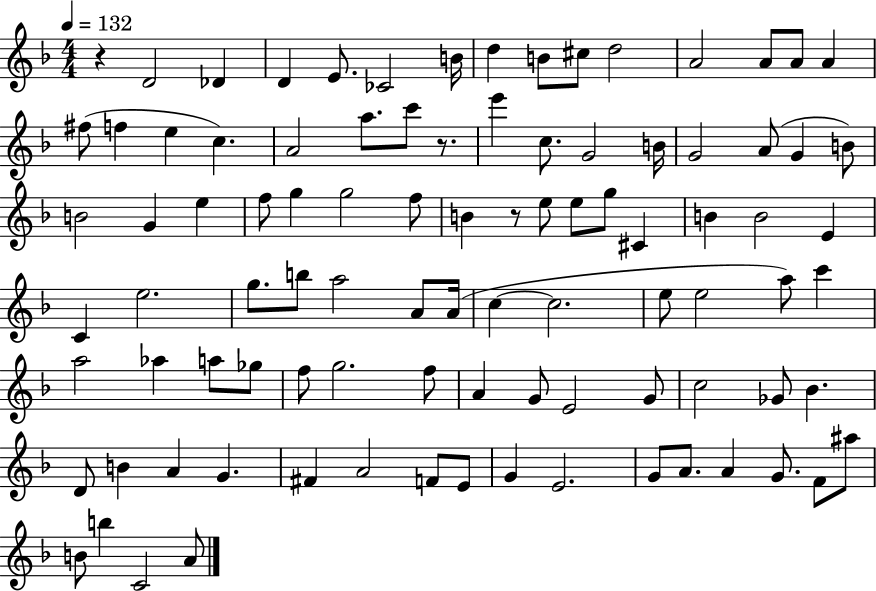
R/q D4/h Db4/q D4/q E4/e. Cb4/h B4/s D5/q B4/e C#5/e D5/h A4/h A4/e A4/e A4/q F#5/e F5/q E5/q C5/q. A4/h A5/e. C6/e R/e. E6/q C5/e. G4/h B4/s G4/h A4/e G4/q B4/e B4/h G4/q E5/q F5/e G5/q G5/h F5/e B4/q R/e E5/e E5/e G5/e C#4/q B4/q B4/h E4/q C4/q E5/h. G5/e. B5/e A5/h A4/e A4/s C5/q C5/h. E5/e E5/h A5/e C6/q A5/h Ab5/q A5/e Gb5/e F5/e G5/h. F5/e A4/q G4/e E4/h G4/e C5/h Gb4/e Bb4/q. D4/e B4/q A4/q G4/q. F#4/q A4/h F4/e E4/e G4/q E4/h. G4/e A4/e. A4/q G4/e. F4/e A#5/e B4/e B5/q C4/h A4/e